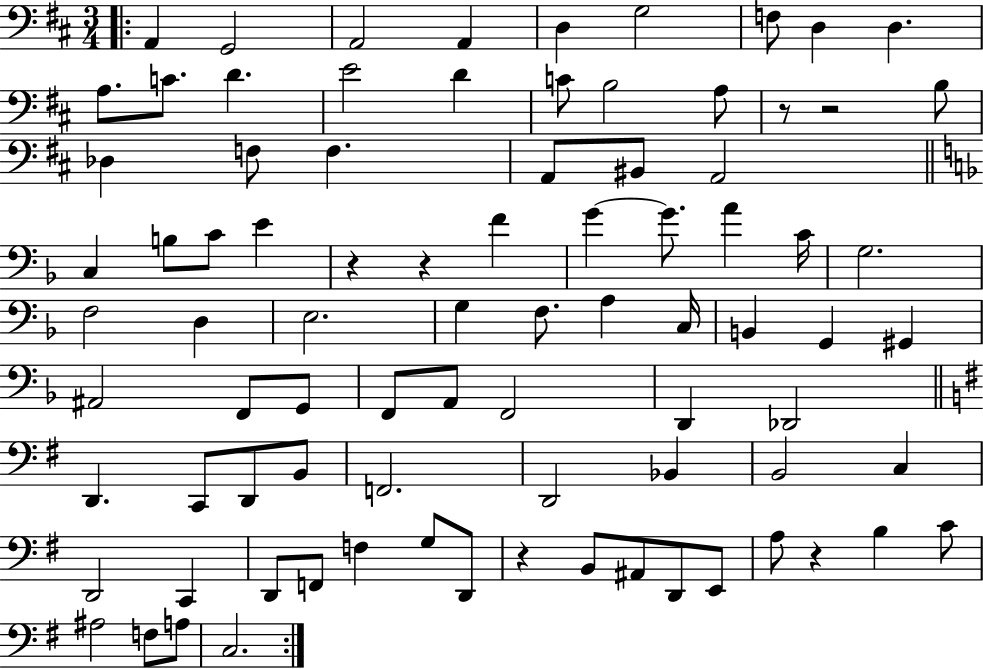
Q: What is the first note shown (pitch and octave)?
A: A2